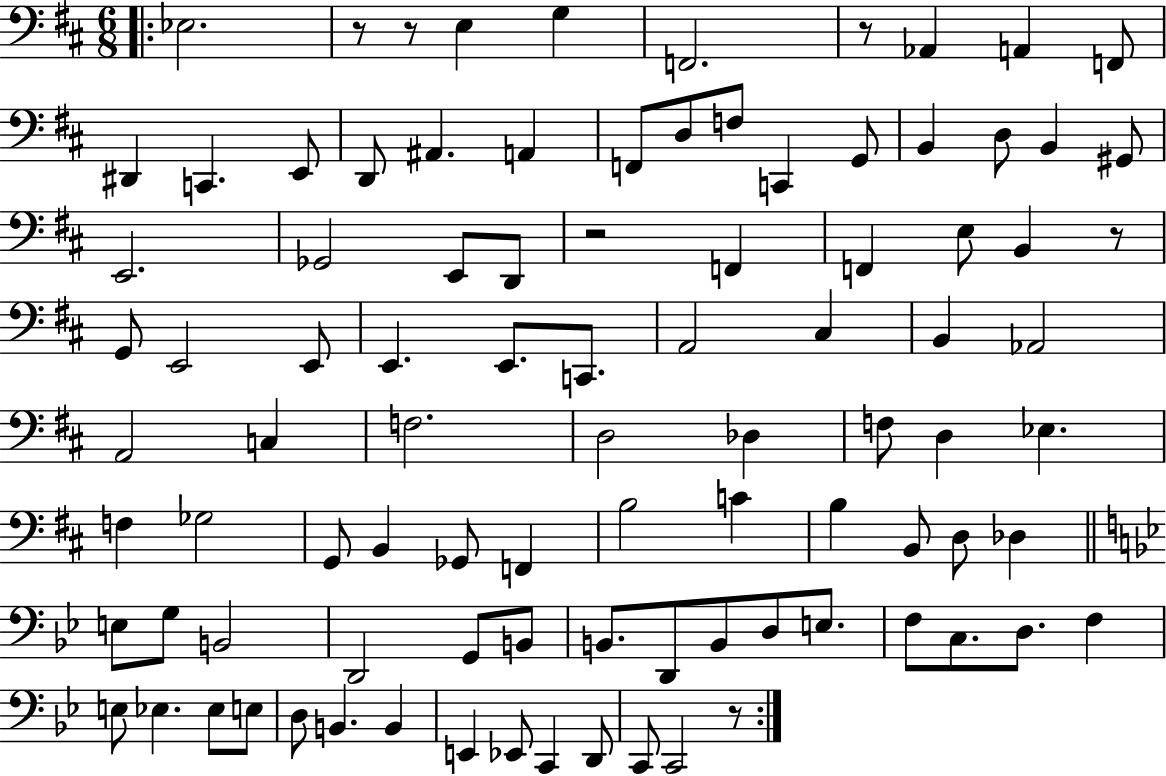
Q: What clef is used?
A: bass